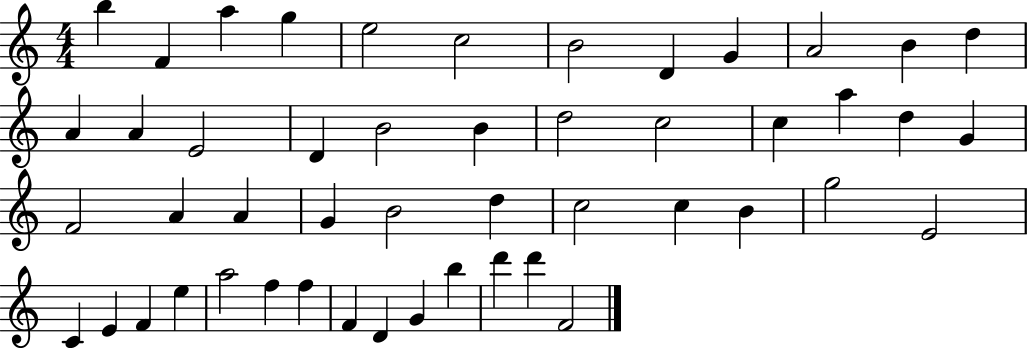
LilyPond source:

{
  \clef treble
  \numericTimeSignature
  \time 4/4
  \key c \major
  b''4 f'4 a''4 g''4 | e''2 c''2 | b'2 d'4 g'4 | a'2 b'4 d''4 | \break a'4 a'4 e'2 | d'4 b'2 b'4 | d''2 c''2 | c''4 a''4 d''4 g'4 | \break f'2 a'4 a'4 | g'4 b'2 d''4 | c''2 c''4 b'4 | g''2 e'2 | \break c'4 e'4 f'4 e''4 | a''2 f''4 f''4 | f'4 d'4 g'4 b''4 | d'''4 d'''4 f'2 | \break \bar "|."
}